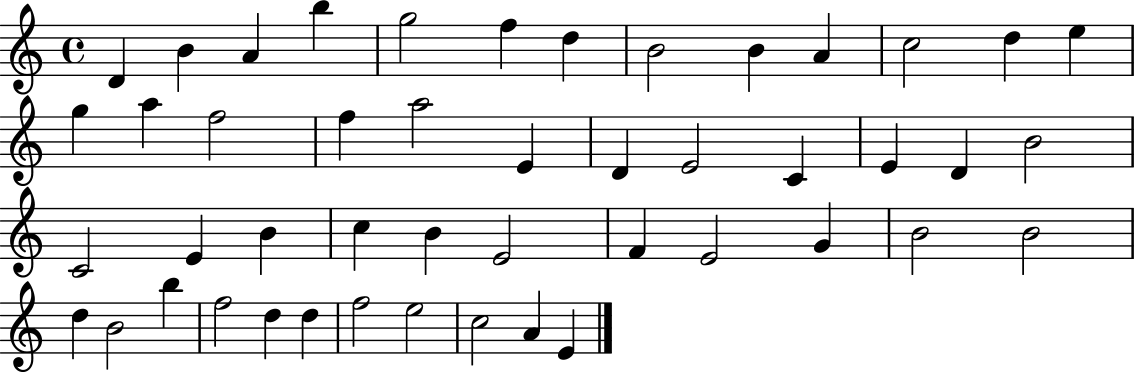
{
  \clef treble
  \time 4/4
  \defaultTimeSignature
  \key c \major
  d'4 b'4 a'4 b''4 | g''2 f''4 d''4 | b'2 b'4 a'4 | c''2 d''4 e''4 | \break g''4 a''4 f''2 | f''4 a''2 e'4 | d'4 e'2 c'4 | e'4 d'4 b'2 | \break c'2 e'4 b'4 | c''4 b'4 e'2 | f'4 e'2 g'4 | b'2 b'2 | \break d''4 b'2 b''4 | f''2 d''4 d''4 | f''2 e''2 | c''2 a'4 e'4 | \break \bar "|."
}